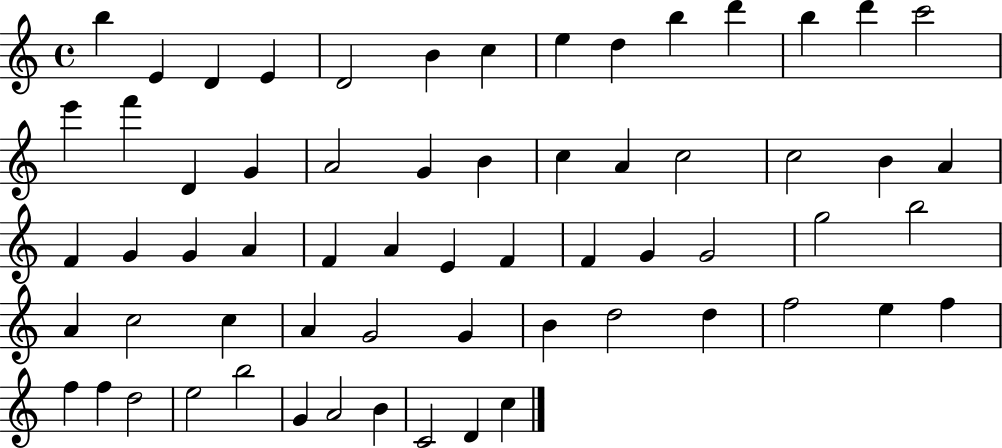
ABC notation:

X:1
T:
M:C
L:1/8
K:C
b2 E2 D2 E2 | D4 B2 c2 | e2 d2 b2 d'2 | b2 d'2 c'4 |
e'2 f'2 D2 G2 | A4 G2 B2 | c2 A2 c4 | c4 B2 A2 |
F2 G2 G2 A2 | F2 A2 E2 F2 | F2 G2 G4 | g4 b4 |
A2 c4 c2 | A2 G4 G2 | B2 d4 d2 | f4 e2 f2 |
f2 f2 d4 | e4 b4 | G2 A4 B2 | C4 D2 c2 |]